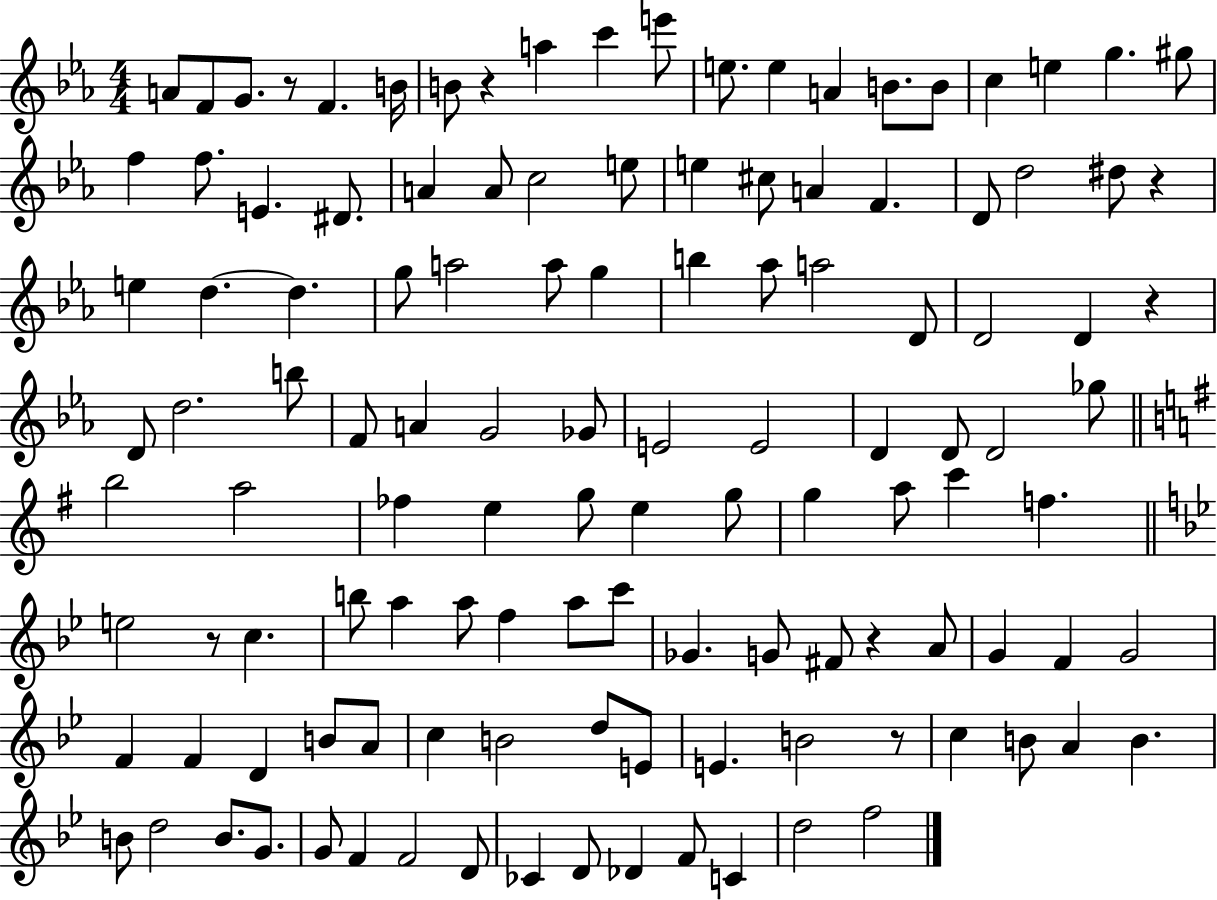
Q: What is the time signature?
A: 4/4